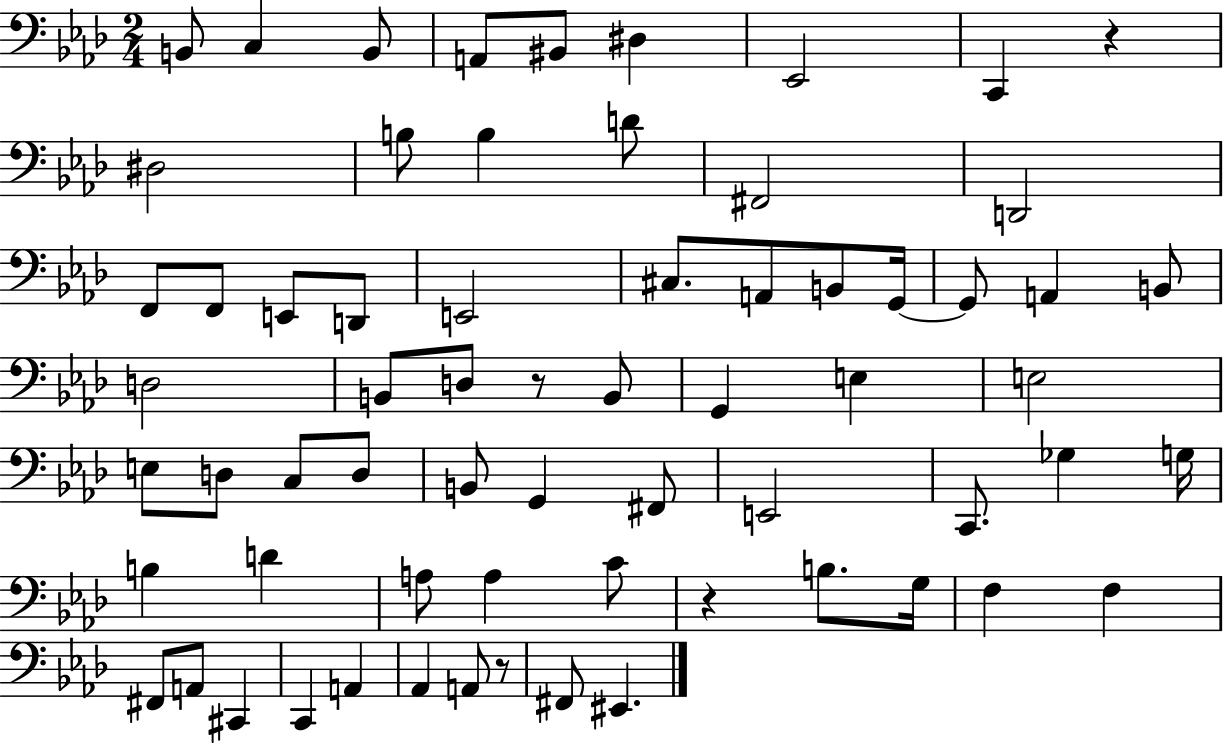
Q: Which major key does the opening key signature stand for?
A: Ab major